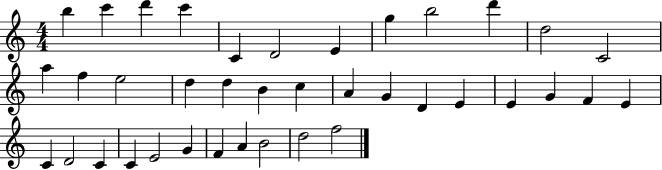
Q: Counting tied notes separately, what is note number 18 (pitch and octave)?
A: B4